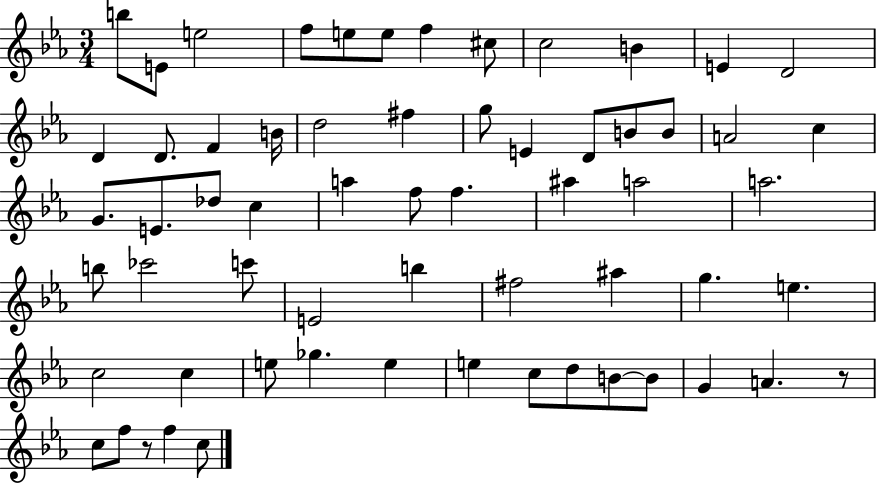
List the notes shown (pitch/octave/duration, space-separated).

B5/e E4/e E5/h F5/e E5/e E5/e F5/q C#5/e C5/h B4/q E4/q D4/h D4/q D4/e. F4/q B4/s D5/h F#5/q G5/e E4/q D4/e B4/e B4/e A4/h C5/q G4/e. E4/e. Db5/e C5/q A5/q F5/e F5/q. A#5/q A5/h A5/h. B5/e Cb6/h C6/e E4/h B5/q F#5/h A#5/q G5/q. E5/q. C5/h C5/q E5/e Gb5/q. E5/q E5/q C5/e D5/e B4/e B4/e G4/q A4/q. R/e C5/e F5/e R/e F5/q C5/e